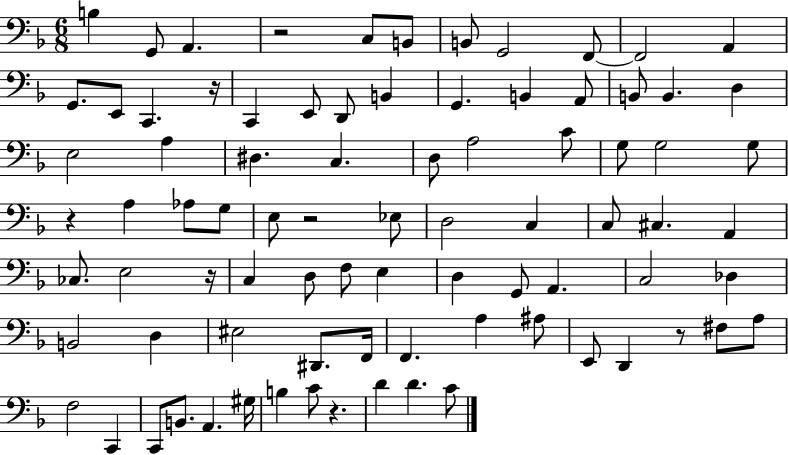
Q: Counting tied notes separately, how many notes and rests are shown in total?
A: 84